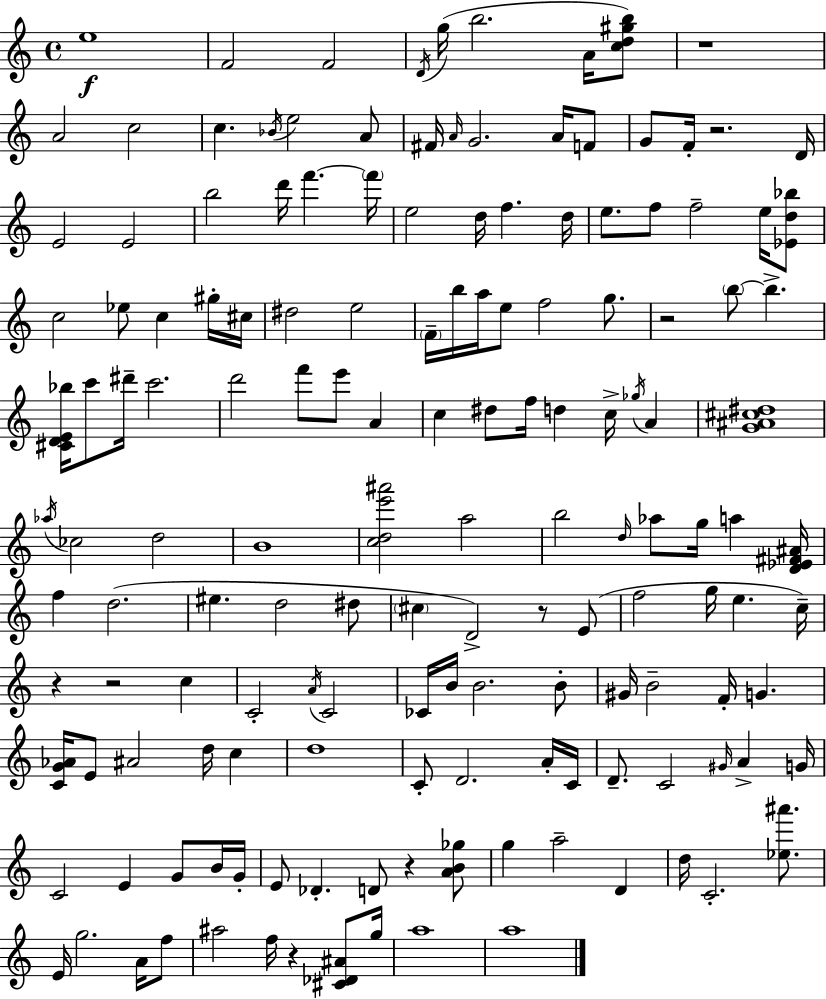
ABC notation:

X:1
T:
M:C
L:1/8
K:Am
!f!e8 | F4 F4 | {/D/2} (g/2 b6 A/2 [cd^gb]) | z8 |
A4 c4 | c3 {/_B/2} e4 A | ^F/2 {A/2} G6 A/2 =F | G .F/2 z6 D/2 |
E4 E4 | b4 d'/2 f'3- f'/2 | e4 d/2 f3 d/2 | e3/2 f !tenuto!f4 e/2 [_Ed_b] |
c4 _e c2 .^g/2 ^c/2 | ^d4 e4 | !tenuto!F/2 b/2 a/2 e f4 g3/2 | z4 b- !accent!b3 |
[^CDE_b]/2 =c' !tenuto!^d'/2 =c'6 | d'4 f' e' A2 | c2 ^d f/2 =d2 !accent!c/2 {/_g/2} A2 | [G^A^c^d]8 |
{/_a/2} _c4 d4 | B8 | [cde'^a']4 =a4 | b4 {d/2} _a g/2 =a2 [D_E^F^A]/2 |
f2 (d6 | ^e3 d4 ^d | ^c2 !accent!D4) z (E | f4 g/2 e3 !tenuto!c/2) |
z2 z4 c2 | .C4 {/A/2} C4 | _C/2 B/2 B6 .B | ^G/2 !tenuto!B4 .F/2 =G3 |
[CG_A]/2 E ^A4 d/2 c2 | d8 | .C D6 .A/2 C/2 | !tenuto!D3/2 C4 {^G/2} !accent!A2 =G/2 |
C4 E2 G B/2 .G/2 | E ._D3 =D z2 [AB_g] | g2 !tenuto!a4 D2 | d/2 .C6 [_e^a']3/2 |
E/2 g6 A/2 f | ^a4 f/2 z2 [^C_D^A] g/2 | a8 | a8 |]